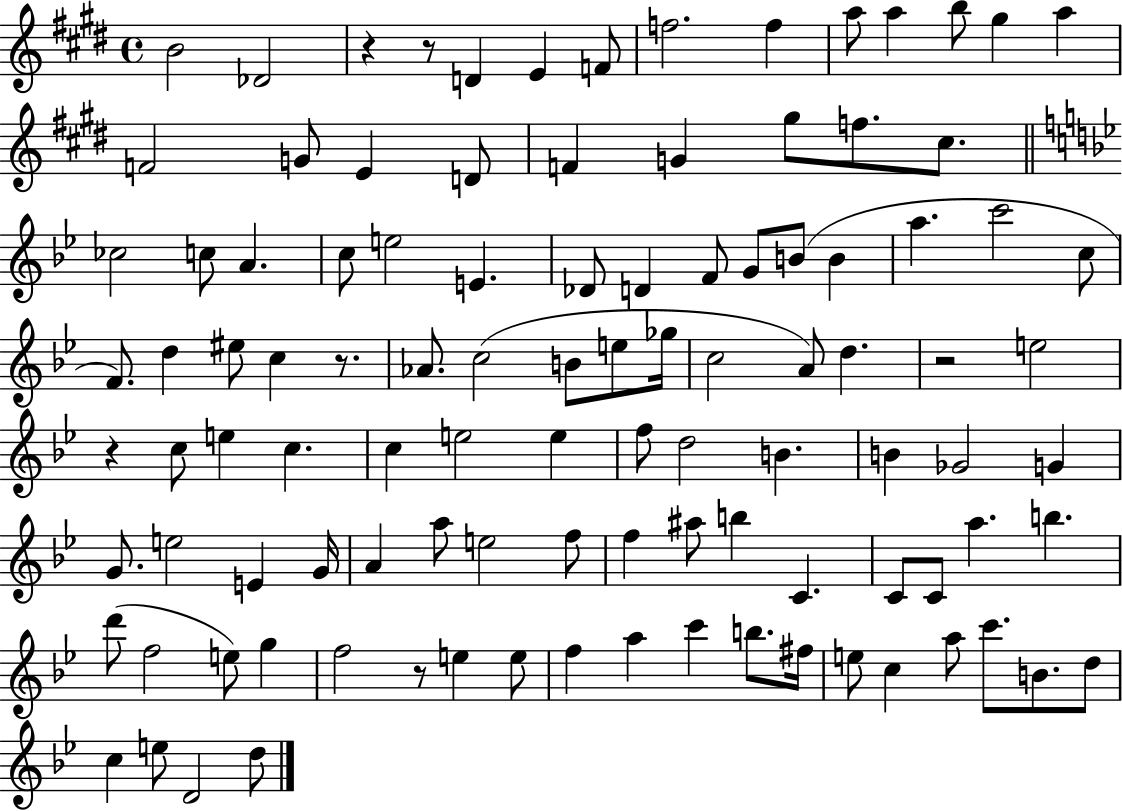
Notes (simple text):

B4/h Db4/h R/q R/e D4/q E4/q F4/e F5/h. F5/q A5/e A5/q B5/e G#5/q A5/q F4/h G4/e E4/q D4/e F4/q G4/q G#5/e F5/e. C#5/e. Cb5/h C5/e A4/q. C5/e E5/h E4/q. Db4/e D4/q F4/e G4/e B4/e B4/q A5/q. C6/h C5/e F4/e. D5/q E#5/e C5/q R/e. Ab4/e. C5/h B4/e E5/e Gb5/s C5/h A4/e D5/q. R/h E5/h R/q C5/e E5/q C5/q. C5/q E5/h E5/q F5/e D5/h B4/q. B4/q Gb4/h G4/q G4/e. E5/h E4/q G4/s A4/q A5/e E5/h F5/e F5/q A#5/e B5/q C4/q. C4/e C4/e A5/q. B5/q. D6/e F5/h E5/e G5/q F5/h R/e E5/q E5/e F5/q A5/q C6/q B5/e. F#5/s E5/e C5/q A5/e C6/e. B4/e. D5/e C5/q E5/e D4/h D5/e